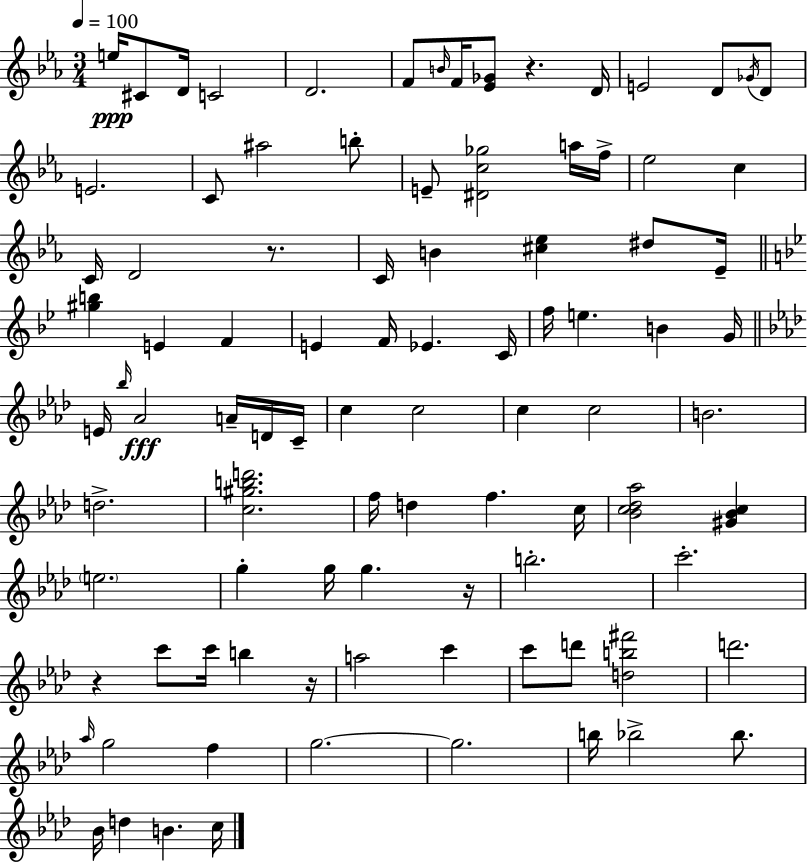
X:1
T:
M:3/4
L:1/8
Q:1/4=100
K:Cm
!ppp!=e/2 ^C D/2 =C4 | D6 | F {=B/2} F/2 [E_G] z3 D/2 | =E4 D {/_G/2} D |
=E6 | C ^a4 .=b | !tenuto!=E [^Dc_g]4 =a/2 !accent!f/2 | e4 c2 |
C/2 D4 z3/2 | C/2 =B2 [^ce]2 ^d !tenuto!E/2 ||
K:Bb
[^g=b]2 =E2 F2 | =E2 F/2 _E3 C/2 | f/2 =e3 =B2 G/2 ||
K:Ab
=E/2 {b/2} !fff!A4 !tenuto!=A/2 =D/2 !tenuto!C/2 | c2 c4 | c2 c4 | =B6 |
!accent!=d6 | [c^g=b=d']6 | f/2 =d2 f3 c/2 | [Bcda]4 [^GBc]2 |
=e6 | .g2 g/2 g3 z/2 | .=b6 | .c'6 |
z2 c' c'/2 =b2 z/2 | =a4 c'2 | c' =d' [=d=b^f']4 | =d'6 |
{a/2} g4 f2 | g6- | g6 | =b/2 !accent!_b4 _b3/2 |
B/2 =d2 =B3 c/2 |]